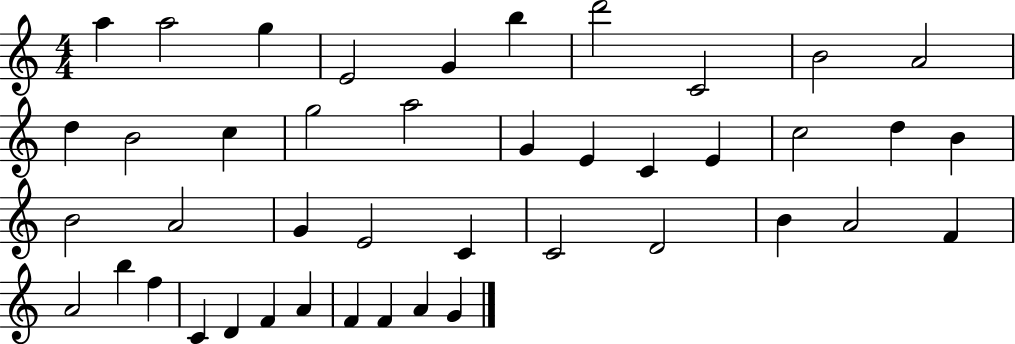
{
  \clef treble
  \numericTimeSignature
  \time 4/4
  \key c \major
  a''4 a''2 g''4 | e'2 g'4 b''4 | d'''2 c'2 | b'2 a'2 | \break d''4 b'2 c''4 | g''2 a''2 | g'4 e'4 c'4 e'4 | c''2 d''4 b'4 | \break b'2 a'2 | g'4 e'2 c'4 | c'2 d'2 | b'4 a'2 f'4 | \break a'2 b''4 f''4 | c'4 d'4 f'4 a'4 | f'4 f'4 a'4 g'4 | \bar "|."
}